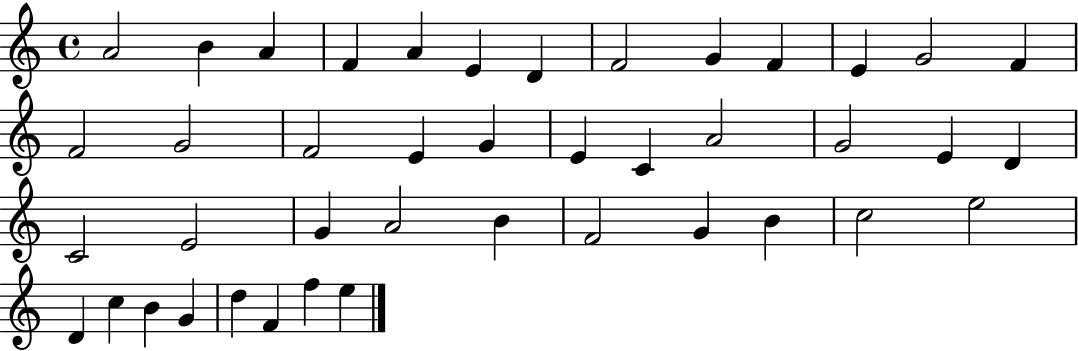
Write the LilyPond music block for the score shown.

{
  \clef treble
  \time 4/4
  \defaultTimeSignature
  \key c \major
  a'2 b'4 a'4 | f'4 a'4 e'4 d'4 | f'2 g'4 f'4 | e'4 g'2 f'4 | \break f'2 g'2 | f'2 e'4 g'4 | e'4 c'4 a'2 | g'2 e'4 d'4 | \break c'2 e'2 | g'4 a'2 b'4 | f'2 g'4 b'4 | c''2 e''2 | \break d'4 c''4 b'4 g'4 | d''4 f'4 f''4 e''4 | \bar "|."
}